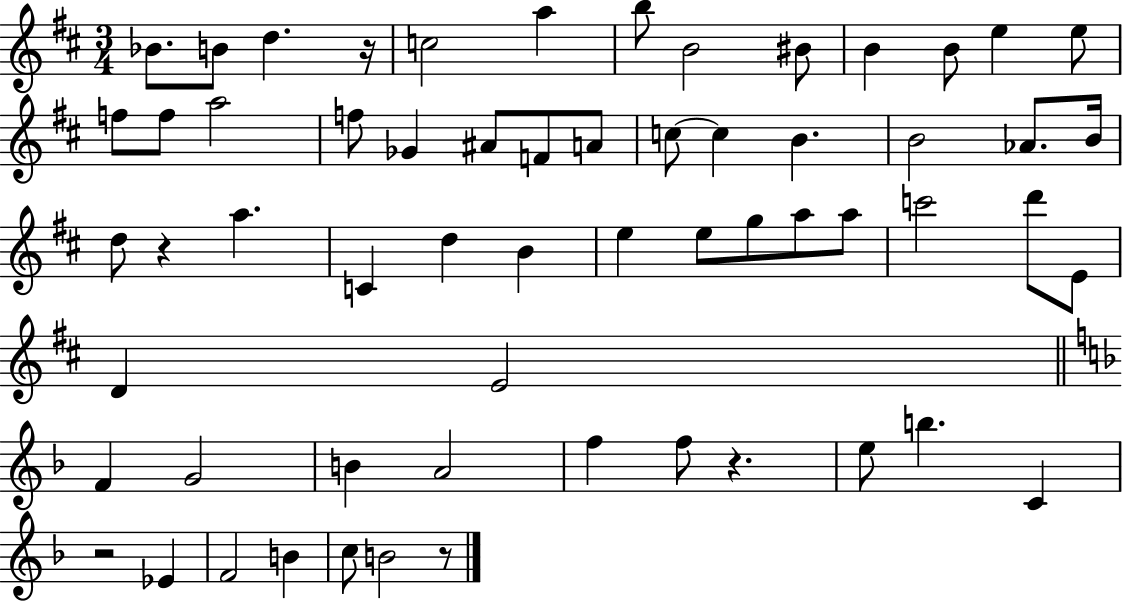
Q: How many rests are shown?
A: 5